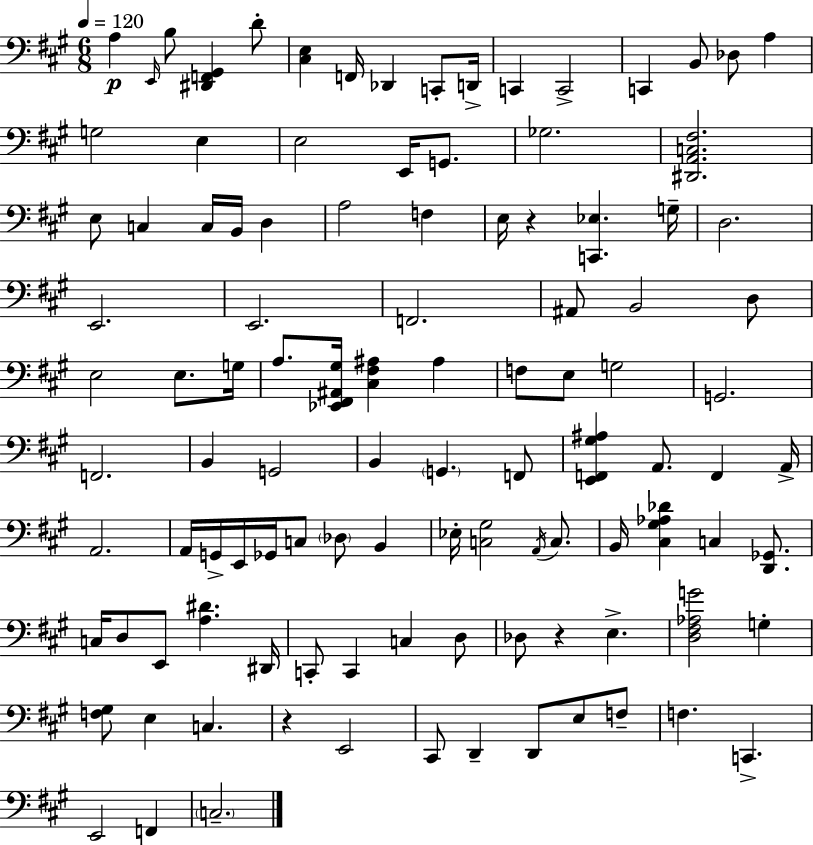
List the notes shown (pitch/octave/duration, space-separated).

A3/q {E2/s} B3/e [D#2,F2,G#2]/q D4/e [C#3,E3]/q F2/s Db2/q C2/e D2/s C2/q C2/h C2/q B2/e Db3/e A3/q G3/h E3/q E3/h E2/s G2/e. Gb3/h. [D#2,A2,C3,F#3]/h. E3/e C3/q C3/s B2/s D3/q A3/h F3/q E3/s R/q [C2,Eb3]/q. G3/s D3/h. E2/h. E2/h. F2/h. A#2/e B2/h D3/e E3/h E3/e. G3/s A3/e. [Eb2,F#2,A#2,G#3]/s [C#3,F#3,A#3]/q A#3/q F3/e E3/e G3/h G2/h. F2/h. B2/q G2/h B2/q G2/q. F2/e [E2,F2,G#3,A#3]/q A2/e. F2/q A2/s A2/h. A2/s G2/s E2/s Gb2/s C3/e Db3/e B2/q Eb3/s [C3,G#3]/h {A2/s} C3/e. B2/s [C#3,G#3,Ab3,Db4]/q C3/q [D2,Gb2]/e. C3/s D3/e E2/e [A3,D#4]/q. D#2/s C2/e C2/q C3/q D3/e Db3/e R/q E3/q. [D3,F#3,Ab3,G4]/h G3/q [F3,G#3]/e E3/q C3/q. R/q E2/h C#2/e D2/q D2/e E3/e F3/e F3/q. C2/q. E2/h F2/q C3/h.